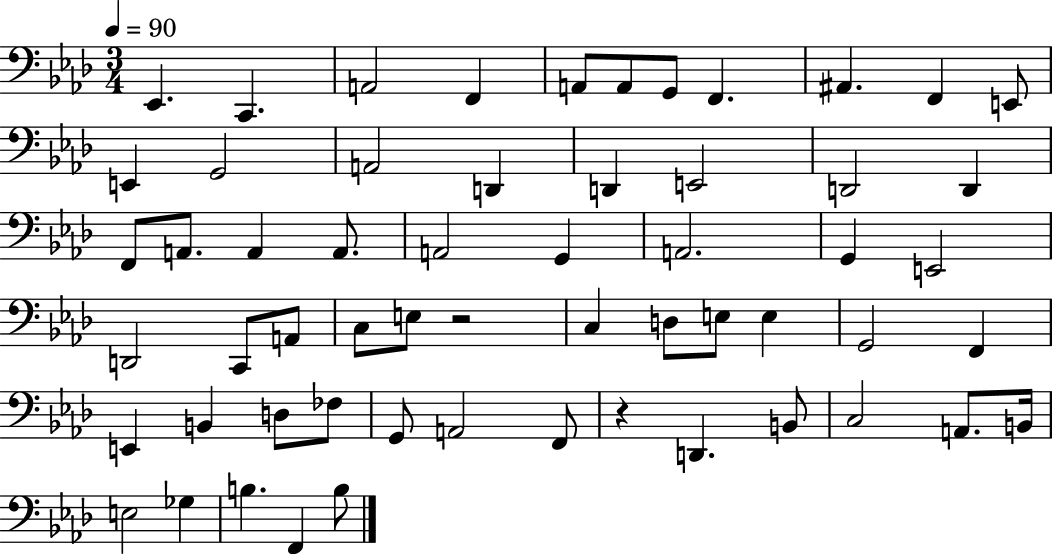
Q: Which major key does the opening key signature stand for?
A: Ab major